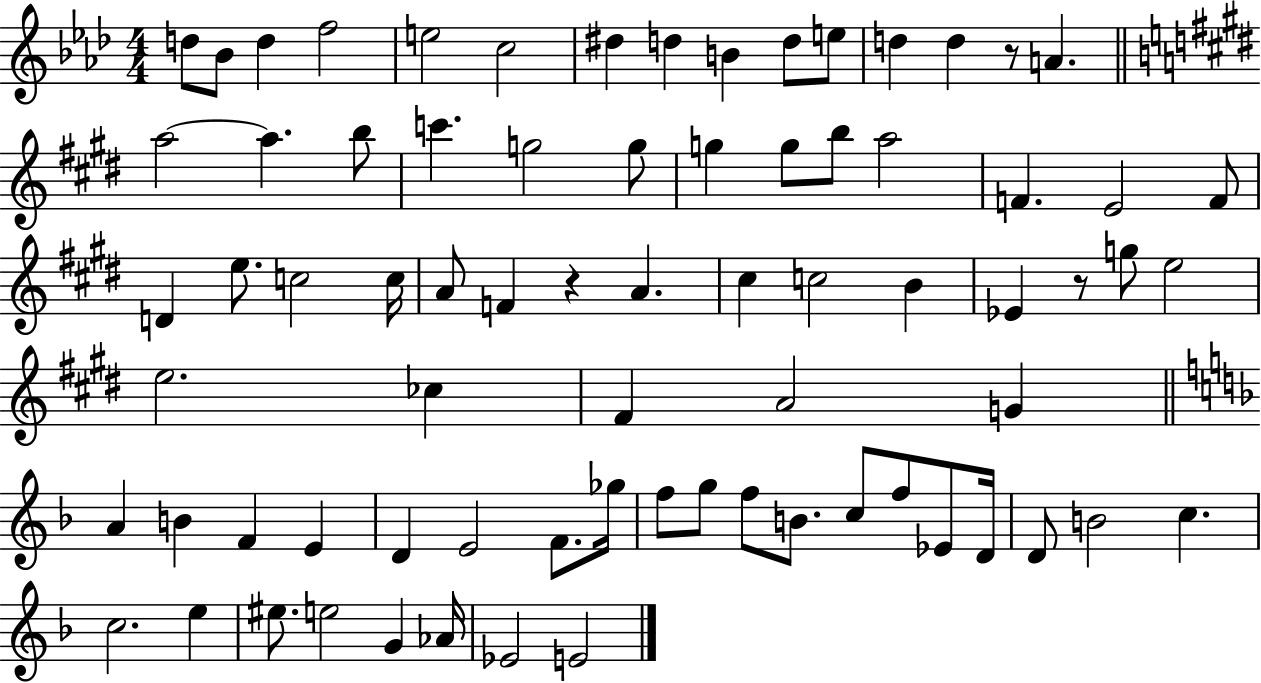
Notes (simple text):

D5/e Bb4/e D5/q F5/h E5/h C5/h D#5/q D5/q B4/q D5/e E5/e D5/q D5/q R/e A4/q. A5/h A5/q. B5/e C6/q. G5/h G5/e G5/q G5/e B5/e A5/h F4/q. E4/h F4/e D4/q E5/e. C5/h C5/s A4/e F4/q R/q A4/q. C#5/q C5/h B4/q Eb4/q R/e G5/e E5/h E5/h. Cb5/q F#4/q A4/h G4/q A4/q B4/q F4/q E4/q D4/q E4/h F4/e. Gb5/s F5/e G5/e F5/e B4/e. C5/e F5/e Eb4/e D4/s D4/e B4/h C5/q. C5/h. E5/q E#5/e. E5/h G4/q Ab4/s Eb4/h E4/h